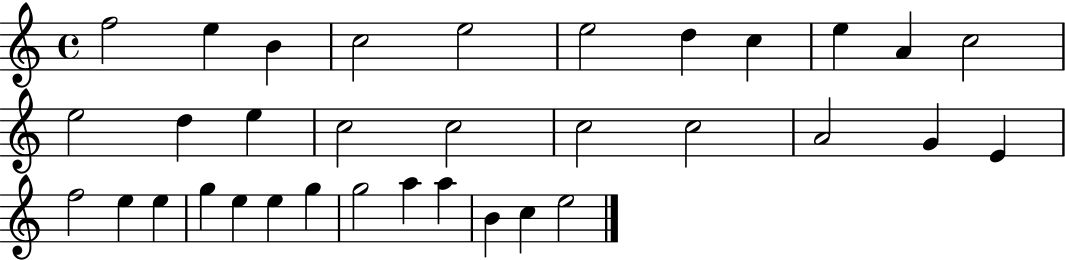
F5/h E5/q B4/q C5/h E5/h E5/h D5/q C5/q E5/q A4/q C5/h E5/h D5/q E5/q C5/h C5/h C5/h C5/h A4/h G4/q E4/q F5/h E5/q E5/q G5/q E5/q E5/q G5/q G5/h A5/q A5/q B4/q C5/q E5/h